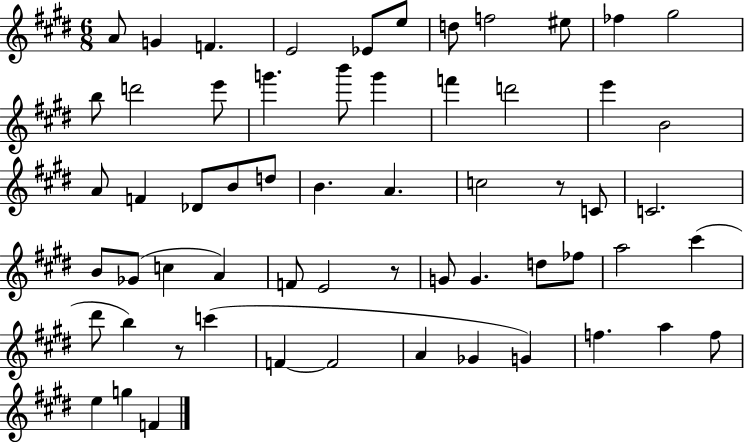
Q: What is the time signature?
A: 6/8